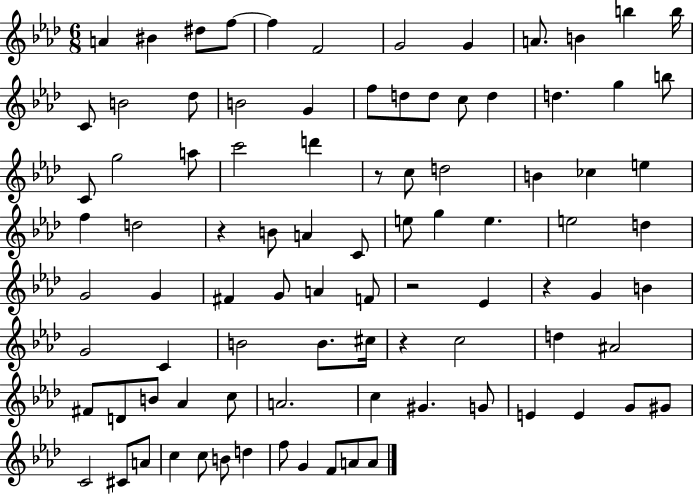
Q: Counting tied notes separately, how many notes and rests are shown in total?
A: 92